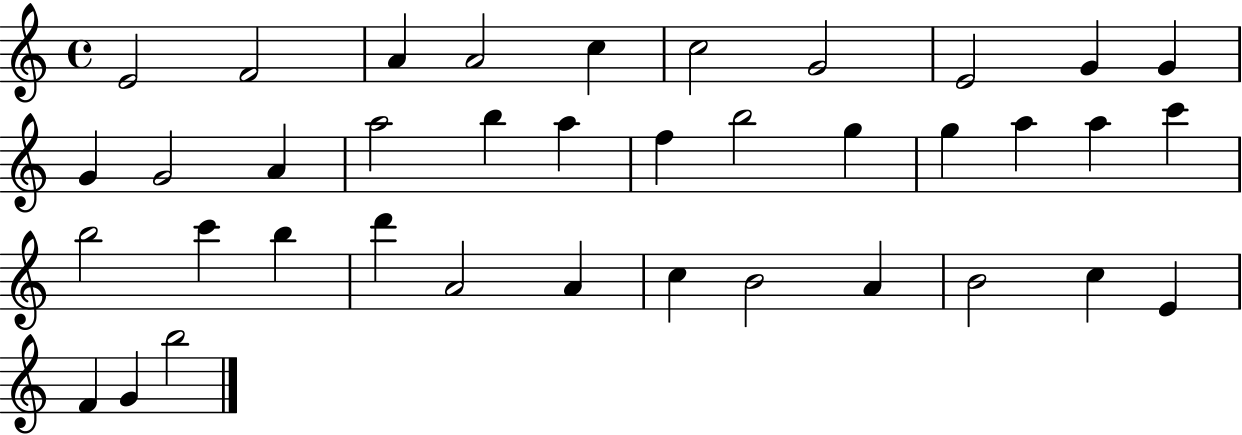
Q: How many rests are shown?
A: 0